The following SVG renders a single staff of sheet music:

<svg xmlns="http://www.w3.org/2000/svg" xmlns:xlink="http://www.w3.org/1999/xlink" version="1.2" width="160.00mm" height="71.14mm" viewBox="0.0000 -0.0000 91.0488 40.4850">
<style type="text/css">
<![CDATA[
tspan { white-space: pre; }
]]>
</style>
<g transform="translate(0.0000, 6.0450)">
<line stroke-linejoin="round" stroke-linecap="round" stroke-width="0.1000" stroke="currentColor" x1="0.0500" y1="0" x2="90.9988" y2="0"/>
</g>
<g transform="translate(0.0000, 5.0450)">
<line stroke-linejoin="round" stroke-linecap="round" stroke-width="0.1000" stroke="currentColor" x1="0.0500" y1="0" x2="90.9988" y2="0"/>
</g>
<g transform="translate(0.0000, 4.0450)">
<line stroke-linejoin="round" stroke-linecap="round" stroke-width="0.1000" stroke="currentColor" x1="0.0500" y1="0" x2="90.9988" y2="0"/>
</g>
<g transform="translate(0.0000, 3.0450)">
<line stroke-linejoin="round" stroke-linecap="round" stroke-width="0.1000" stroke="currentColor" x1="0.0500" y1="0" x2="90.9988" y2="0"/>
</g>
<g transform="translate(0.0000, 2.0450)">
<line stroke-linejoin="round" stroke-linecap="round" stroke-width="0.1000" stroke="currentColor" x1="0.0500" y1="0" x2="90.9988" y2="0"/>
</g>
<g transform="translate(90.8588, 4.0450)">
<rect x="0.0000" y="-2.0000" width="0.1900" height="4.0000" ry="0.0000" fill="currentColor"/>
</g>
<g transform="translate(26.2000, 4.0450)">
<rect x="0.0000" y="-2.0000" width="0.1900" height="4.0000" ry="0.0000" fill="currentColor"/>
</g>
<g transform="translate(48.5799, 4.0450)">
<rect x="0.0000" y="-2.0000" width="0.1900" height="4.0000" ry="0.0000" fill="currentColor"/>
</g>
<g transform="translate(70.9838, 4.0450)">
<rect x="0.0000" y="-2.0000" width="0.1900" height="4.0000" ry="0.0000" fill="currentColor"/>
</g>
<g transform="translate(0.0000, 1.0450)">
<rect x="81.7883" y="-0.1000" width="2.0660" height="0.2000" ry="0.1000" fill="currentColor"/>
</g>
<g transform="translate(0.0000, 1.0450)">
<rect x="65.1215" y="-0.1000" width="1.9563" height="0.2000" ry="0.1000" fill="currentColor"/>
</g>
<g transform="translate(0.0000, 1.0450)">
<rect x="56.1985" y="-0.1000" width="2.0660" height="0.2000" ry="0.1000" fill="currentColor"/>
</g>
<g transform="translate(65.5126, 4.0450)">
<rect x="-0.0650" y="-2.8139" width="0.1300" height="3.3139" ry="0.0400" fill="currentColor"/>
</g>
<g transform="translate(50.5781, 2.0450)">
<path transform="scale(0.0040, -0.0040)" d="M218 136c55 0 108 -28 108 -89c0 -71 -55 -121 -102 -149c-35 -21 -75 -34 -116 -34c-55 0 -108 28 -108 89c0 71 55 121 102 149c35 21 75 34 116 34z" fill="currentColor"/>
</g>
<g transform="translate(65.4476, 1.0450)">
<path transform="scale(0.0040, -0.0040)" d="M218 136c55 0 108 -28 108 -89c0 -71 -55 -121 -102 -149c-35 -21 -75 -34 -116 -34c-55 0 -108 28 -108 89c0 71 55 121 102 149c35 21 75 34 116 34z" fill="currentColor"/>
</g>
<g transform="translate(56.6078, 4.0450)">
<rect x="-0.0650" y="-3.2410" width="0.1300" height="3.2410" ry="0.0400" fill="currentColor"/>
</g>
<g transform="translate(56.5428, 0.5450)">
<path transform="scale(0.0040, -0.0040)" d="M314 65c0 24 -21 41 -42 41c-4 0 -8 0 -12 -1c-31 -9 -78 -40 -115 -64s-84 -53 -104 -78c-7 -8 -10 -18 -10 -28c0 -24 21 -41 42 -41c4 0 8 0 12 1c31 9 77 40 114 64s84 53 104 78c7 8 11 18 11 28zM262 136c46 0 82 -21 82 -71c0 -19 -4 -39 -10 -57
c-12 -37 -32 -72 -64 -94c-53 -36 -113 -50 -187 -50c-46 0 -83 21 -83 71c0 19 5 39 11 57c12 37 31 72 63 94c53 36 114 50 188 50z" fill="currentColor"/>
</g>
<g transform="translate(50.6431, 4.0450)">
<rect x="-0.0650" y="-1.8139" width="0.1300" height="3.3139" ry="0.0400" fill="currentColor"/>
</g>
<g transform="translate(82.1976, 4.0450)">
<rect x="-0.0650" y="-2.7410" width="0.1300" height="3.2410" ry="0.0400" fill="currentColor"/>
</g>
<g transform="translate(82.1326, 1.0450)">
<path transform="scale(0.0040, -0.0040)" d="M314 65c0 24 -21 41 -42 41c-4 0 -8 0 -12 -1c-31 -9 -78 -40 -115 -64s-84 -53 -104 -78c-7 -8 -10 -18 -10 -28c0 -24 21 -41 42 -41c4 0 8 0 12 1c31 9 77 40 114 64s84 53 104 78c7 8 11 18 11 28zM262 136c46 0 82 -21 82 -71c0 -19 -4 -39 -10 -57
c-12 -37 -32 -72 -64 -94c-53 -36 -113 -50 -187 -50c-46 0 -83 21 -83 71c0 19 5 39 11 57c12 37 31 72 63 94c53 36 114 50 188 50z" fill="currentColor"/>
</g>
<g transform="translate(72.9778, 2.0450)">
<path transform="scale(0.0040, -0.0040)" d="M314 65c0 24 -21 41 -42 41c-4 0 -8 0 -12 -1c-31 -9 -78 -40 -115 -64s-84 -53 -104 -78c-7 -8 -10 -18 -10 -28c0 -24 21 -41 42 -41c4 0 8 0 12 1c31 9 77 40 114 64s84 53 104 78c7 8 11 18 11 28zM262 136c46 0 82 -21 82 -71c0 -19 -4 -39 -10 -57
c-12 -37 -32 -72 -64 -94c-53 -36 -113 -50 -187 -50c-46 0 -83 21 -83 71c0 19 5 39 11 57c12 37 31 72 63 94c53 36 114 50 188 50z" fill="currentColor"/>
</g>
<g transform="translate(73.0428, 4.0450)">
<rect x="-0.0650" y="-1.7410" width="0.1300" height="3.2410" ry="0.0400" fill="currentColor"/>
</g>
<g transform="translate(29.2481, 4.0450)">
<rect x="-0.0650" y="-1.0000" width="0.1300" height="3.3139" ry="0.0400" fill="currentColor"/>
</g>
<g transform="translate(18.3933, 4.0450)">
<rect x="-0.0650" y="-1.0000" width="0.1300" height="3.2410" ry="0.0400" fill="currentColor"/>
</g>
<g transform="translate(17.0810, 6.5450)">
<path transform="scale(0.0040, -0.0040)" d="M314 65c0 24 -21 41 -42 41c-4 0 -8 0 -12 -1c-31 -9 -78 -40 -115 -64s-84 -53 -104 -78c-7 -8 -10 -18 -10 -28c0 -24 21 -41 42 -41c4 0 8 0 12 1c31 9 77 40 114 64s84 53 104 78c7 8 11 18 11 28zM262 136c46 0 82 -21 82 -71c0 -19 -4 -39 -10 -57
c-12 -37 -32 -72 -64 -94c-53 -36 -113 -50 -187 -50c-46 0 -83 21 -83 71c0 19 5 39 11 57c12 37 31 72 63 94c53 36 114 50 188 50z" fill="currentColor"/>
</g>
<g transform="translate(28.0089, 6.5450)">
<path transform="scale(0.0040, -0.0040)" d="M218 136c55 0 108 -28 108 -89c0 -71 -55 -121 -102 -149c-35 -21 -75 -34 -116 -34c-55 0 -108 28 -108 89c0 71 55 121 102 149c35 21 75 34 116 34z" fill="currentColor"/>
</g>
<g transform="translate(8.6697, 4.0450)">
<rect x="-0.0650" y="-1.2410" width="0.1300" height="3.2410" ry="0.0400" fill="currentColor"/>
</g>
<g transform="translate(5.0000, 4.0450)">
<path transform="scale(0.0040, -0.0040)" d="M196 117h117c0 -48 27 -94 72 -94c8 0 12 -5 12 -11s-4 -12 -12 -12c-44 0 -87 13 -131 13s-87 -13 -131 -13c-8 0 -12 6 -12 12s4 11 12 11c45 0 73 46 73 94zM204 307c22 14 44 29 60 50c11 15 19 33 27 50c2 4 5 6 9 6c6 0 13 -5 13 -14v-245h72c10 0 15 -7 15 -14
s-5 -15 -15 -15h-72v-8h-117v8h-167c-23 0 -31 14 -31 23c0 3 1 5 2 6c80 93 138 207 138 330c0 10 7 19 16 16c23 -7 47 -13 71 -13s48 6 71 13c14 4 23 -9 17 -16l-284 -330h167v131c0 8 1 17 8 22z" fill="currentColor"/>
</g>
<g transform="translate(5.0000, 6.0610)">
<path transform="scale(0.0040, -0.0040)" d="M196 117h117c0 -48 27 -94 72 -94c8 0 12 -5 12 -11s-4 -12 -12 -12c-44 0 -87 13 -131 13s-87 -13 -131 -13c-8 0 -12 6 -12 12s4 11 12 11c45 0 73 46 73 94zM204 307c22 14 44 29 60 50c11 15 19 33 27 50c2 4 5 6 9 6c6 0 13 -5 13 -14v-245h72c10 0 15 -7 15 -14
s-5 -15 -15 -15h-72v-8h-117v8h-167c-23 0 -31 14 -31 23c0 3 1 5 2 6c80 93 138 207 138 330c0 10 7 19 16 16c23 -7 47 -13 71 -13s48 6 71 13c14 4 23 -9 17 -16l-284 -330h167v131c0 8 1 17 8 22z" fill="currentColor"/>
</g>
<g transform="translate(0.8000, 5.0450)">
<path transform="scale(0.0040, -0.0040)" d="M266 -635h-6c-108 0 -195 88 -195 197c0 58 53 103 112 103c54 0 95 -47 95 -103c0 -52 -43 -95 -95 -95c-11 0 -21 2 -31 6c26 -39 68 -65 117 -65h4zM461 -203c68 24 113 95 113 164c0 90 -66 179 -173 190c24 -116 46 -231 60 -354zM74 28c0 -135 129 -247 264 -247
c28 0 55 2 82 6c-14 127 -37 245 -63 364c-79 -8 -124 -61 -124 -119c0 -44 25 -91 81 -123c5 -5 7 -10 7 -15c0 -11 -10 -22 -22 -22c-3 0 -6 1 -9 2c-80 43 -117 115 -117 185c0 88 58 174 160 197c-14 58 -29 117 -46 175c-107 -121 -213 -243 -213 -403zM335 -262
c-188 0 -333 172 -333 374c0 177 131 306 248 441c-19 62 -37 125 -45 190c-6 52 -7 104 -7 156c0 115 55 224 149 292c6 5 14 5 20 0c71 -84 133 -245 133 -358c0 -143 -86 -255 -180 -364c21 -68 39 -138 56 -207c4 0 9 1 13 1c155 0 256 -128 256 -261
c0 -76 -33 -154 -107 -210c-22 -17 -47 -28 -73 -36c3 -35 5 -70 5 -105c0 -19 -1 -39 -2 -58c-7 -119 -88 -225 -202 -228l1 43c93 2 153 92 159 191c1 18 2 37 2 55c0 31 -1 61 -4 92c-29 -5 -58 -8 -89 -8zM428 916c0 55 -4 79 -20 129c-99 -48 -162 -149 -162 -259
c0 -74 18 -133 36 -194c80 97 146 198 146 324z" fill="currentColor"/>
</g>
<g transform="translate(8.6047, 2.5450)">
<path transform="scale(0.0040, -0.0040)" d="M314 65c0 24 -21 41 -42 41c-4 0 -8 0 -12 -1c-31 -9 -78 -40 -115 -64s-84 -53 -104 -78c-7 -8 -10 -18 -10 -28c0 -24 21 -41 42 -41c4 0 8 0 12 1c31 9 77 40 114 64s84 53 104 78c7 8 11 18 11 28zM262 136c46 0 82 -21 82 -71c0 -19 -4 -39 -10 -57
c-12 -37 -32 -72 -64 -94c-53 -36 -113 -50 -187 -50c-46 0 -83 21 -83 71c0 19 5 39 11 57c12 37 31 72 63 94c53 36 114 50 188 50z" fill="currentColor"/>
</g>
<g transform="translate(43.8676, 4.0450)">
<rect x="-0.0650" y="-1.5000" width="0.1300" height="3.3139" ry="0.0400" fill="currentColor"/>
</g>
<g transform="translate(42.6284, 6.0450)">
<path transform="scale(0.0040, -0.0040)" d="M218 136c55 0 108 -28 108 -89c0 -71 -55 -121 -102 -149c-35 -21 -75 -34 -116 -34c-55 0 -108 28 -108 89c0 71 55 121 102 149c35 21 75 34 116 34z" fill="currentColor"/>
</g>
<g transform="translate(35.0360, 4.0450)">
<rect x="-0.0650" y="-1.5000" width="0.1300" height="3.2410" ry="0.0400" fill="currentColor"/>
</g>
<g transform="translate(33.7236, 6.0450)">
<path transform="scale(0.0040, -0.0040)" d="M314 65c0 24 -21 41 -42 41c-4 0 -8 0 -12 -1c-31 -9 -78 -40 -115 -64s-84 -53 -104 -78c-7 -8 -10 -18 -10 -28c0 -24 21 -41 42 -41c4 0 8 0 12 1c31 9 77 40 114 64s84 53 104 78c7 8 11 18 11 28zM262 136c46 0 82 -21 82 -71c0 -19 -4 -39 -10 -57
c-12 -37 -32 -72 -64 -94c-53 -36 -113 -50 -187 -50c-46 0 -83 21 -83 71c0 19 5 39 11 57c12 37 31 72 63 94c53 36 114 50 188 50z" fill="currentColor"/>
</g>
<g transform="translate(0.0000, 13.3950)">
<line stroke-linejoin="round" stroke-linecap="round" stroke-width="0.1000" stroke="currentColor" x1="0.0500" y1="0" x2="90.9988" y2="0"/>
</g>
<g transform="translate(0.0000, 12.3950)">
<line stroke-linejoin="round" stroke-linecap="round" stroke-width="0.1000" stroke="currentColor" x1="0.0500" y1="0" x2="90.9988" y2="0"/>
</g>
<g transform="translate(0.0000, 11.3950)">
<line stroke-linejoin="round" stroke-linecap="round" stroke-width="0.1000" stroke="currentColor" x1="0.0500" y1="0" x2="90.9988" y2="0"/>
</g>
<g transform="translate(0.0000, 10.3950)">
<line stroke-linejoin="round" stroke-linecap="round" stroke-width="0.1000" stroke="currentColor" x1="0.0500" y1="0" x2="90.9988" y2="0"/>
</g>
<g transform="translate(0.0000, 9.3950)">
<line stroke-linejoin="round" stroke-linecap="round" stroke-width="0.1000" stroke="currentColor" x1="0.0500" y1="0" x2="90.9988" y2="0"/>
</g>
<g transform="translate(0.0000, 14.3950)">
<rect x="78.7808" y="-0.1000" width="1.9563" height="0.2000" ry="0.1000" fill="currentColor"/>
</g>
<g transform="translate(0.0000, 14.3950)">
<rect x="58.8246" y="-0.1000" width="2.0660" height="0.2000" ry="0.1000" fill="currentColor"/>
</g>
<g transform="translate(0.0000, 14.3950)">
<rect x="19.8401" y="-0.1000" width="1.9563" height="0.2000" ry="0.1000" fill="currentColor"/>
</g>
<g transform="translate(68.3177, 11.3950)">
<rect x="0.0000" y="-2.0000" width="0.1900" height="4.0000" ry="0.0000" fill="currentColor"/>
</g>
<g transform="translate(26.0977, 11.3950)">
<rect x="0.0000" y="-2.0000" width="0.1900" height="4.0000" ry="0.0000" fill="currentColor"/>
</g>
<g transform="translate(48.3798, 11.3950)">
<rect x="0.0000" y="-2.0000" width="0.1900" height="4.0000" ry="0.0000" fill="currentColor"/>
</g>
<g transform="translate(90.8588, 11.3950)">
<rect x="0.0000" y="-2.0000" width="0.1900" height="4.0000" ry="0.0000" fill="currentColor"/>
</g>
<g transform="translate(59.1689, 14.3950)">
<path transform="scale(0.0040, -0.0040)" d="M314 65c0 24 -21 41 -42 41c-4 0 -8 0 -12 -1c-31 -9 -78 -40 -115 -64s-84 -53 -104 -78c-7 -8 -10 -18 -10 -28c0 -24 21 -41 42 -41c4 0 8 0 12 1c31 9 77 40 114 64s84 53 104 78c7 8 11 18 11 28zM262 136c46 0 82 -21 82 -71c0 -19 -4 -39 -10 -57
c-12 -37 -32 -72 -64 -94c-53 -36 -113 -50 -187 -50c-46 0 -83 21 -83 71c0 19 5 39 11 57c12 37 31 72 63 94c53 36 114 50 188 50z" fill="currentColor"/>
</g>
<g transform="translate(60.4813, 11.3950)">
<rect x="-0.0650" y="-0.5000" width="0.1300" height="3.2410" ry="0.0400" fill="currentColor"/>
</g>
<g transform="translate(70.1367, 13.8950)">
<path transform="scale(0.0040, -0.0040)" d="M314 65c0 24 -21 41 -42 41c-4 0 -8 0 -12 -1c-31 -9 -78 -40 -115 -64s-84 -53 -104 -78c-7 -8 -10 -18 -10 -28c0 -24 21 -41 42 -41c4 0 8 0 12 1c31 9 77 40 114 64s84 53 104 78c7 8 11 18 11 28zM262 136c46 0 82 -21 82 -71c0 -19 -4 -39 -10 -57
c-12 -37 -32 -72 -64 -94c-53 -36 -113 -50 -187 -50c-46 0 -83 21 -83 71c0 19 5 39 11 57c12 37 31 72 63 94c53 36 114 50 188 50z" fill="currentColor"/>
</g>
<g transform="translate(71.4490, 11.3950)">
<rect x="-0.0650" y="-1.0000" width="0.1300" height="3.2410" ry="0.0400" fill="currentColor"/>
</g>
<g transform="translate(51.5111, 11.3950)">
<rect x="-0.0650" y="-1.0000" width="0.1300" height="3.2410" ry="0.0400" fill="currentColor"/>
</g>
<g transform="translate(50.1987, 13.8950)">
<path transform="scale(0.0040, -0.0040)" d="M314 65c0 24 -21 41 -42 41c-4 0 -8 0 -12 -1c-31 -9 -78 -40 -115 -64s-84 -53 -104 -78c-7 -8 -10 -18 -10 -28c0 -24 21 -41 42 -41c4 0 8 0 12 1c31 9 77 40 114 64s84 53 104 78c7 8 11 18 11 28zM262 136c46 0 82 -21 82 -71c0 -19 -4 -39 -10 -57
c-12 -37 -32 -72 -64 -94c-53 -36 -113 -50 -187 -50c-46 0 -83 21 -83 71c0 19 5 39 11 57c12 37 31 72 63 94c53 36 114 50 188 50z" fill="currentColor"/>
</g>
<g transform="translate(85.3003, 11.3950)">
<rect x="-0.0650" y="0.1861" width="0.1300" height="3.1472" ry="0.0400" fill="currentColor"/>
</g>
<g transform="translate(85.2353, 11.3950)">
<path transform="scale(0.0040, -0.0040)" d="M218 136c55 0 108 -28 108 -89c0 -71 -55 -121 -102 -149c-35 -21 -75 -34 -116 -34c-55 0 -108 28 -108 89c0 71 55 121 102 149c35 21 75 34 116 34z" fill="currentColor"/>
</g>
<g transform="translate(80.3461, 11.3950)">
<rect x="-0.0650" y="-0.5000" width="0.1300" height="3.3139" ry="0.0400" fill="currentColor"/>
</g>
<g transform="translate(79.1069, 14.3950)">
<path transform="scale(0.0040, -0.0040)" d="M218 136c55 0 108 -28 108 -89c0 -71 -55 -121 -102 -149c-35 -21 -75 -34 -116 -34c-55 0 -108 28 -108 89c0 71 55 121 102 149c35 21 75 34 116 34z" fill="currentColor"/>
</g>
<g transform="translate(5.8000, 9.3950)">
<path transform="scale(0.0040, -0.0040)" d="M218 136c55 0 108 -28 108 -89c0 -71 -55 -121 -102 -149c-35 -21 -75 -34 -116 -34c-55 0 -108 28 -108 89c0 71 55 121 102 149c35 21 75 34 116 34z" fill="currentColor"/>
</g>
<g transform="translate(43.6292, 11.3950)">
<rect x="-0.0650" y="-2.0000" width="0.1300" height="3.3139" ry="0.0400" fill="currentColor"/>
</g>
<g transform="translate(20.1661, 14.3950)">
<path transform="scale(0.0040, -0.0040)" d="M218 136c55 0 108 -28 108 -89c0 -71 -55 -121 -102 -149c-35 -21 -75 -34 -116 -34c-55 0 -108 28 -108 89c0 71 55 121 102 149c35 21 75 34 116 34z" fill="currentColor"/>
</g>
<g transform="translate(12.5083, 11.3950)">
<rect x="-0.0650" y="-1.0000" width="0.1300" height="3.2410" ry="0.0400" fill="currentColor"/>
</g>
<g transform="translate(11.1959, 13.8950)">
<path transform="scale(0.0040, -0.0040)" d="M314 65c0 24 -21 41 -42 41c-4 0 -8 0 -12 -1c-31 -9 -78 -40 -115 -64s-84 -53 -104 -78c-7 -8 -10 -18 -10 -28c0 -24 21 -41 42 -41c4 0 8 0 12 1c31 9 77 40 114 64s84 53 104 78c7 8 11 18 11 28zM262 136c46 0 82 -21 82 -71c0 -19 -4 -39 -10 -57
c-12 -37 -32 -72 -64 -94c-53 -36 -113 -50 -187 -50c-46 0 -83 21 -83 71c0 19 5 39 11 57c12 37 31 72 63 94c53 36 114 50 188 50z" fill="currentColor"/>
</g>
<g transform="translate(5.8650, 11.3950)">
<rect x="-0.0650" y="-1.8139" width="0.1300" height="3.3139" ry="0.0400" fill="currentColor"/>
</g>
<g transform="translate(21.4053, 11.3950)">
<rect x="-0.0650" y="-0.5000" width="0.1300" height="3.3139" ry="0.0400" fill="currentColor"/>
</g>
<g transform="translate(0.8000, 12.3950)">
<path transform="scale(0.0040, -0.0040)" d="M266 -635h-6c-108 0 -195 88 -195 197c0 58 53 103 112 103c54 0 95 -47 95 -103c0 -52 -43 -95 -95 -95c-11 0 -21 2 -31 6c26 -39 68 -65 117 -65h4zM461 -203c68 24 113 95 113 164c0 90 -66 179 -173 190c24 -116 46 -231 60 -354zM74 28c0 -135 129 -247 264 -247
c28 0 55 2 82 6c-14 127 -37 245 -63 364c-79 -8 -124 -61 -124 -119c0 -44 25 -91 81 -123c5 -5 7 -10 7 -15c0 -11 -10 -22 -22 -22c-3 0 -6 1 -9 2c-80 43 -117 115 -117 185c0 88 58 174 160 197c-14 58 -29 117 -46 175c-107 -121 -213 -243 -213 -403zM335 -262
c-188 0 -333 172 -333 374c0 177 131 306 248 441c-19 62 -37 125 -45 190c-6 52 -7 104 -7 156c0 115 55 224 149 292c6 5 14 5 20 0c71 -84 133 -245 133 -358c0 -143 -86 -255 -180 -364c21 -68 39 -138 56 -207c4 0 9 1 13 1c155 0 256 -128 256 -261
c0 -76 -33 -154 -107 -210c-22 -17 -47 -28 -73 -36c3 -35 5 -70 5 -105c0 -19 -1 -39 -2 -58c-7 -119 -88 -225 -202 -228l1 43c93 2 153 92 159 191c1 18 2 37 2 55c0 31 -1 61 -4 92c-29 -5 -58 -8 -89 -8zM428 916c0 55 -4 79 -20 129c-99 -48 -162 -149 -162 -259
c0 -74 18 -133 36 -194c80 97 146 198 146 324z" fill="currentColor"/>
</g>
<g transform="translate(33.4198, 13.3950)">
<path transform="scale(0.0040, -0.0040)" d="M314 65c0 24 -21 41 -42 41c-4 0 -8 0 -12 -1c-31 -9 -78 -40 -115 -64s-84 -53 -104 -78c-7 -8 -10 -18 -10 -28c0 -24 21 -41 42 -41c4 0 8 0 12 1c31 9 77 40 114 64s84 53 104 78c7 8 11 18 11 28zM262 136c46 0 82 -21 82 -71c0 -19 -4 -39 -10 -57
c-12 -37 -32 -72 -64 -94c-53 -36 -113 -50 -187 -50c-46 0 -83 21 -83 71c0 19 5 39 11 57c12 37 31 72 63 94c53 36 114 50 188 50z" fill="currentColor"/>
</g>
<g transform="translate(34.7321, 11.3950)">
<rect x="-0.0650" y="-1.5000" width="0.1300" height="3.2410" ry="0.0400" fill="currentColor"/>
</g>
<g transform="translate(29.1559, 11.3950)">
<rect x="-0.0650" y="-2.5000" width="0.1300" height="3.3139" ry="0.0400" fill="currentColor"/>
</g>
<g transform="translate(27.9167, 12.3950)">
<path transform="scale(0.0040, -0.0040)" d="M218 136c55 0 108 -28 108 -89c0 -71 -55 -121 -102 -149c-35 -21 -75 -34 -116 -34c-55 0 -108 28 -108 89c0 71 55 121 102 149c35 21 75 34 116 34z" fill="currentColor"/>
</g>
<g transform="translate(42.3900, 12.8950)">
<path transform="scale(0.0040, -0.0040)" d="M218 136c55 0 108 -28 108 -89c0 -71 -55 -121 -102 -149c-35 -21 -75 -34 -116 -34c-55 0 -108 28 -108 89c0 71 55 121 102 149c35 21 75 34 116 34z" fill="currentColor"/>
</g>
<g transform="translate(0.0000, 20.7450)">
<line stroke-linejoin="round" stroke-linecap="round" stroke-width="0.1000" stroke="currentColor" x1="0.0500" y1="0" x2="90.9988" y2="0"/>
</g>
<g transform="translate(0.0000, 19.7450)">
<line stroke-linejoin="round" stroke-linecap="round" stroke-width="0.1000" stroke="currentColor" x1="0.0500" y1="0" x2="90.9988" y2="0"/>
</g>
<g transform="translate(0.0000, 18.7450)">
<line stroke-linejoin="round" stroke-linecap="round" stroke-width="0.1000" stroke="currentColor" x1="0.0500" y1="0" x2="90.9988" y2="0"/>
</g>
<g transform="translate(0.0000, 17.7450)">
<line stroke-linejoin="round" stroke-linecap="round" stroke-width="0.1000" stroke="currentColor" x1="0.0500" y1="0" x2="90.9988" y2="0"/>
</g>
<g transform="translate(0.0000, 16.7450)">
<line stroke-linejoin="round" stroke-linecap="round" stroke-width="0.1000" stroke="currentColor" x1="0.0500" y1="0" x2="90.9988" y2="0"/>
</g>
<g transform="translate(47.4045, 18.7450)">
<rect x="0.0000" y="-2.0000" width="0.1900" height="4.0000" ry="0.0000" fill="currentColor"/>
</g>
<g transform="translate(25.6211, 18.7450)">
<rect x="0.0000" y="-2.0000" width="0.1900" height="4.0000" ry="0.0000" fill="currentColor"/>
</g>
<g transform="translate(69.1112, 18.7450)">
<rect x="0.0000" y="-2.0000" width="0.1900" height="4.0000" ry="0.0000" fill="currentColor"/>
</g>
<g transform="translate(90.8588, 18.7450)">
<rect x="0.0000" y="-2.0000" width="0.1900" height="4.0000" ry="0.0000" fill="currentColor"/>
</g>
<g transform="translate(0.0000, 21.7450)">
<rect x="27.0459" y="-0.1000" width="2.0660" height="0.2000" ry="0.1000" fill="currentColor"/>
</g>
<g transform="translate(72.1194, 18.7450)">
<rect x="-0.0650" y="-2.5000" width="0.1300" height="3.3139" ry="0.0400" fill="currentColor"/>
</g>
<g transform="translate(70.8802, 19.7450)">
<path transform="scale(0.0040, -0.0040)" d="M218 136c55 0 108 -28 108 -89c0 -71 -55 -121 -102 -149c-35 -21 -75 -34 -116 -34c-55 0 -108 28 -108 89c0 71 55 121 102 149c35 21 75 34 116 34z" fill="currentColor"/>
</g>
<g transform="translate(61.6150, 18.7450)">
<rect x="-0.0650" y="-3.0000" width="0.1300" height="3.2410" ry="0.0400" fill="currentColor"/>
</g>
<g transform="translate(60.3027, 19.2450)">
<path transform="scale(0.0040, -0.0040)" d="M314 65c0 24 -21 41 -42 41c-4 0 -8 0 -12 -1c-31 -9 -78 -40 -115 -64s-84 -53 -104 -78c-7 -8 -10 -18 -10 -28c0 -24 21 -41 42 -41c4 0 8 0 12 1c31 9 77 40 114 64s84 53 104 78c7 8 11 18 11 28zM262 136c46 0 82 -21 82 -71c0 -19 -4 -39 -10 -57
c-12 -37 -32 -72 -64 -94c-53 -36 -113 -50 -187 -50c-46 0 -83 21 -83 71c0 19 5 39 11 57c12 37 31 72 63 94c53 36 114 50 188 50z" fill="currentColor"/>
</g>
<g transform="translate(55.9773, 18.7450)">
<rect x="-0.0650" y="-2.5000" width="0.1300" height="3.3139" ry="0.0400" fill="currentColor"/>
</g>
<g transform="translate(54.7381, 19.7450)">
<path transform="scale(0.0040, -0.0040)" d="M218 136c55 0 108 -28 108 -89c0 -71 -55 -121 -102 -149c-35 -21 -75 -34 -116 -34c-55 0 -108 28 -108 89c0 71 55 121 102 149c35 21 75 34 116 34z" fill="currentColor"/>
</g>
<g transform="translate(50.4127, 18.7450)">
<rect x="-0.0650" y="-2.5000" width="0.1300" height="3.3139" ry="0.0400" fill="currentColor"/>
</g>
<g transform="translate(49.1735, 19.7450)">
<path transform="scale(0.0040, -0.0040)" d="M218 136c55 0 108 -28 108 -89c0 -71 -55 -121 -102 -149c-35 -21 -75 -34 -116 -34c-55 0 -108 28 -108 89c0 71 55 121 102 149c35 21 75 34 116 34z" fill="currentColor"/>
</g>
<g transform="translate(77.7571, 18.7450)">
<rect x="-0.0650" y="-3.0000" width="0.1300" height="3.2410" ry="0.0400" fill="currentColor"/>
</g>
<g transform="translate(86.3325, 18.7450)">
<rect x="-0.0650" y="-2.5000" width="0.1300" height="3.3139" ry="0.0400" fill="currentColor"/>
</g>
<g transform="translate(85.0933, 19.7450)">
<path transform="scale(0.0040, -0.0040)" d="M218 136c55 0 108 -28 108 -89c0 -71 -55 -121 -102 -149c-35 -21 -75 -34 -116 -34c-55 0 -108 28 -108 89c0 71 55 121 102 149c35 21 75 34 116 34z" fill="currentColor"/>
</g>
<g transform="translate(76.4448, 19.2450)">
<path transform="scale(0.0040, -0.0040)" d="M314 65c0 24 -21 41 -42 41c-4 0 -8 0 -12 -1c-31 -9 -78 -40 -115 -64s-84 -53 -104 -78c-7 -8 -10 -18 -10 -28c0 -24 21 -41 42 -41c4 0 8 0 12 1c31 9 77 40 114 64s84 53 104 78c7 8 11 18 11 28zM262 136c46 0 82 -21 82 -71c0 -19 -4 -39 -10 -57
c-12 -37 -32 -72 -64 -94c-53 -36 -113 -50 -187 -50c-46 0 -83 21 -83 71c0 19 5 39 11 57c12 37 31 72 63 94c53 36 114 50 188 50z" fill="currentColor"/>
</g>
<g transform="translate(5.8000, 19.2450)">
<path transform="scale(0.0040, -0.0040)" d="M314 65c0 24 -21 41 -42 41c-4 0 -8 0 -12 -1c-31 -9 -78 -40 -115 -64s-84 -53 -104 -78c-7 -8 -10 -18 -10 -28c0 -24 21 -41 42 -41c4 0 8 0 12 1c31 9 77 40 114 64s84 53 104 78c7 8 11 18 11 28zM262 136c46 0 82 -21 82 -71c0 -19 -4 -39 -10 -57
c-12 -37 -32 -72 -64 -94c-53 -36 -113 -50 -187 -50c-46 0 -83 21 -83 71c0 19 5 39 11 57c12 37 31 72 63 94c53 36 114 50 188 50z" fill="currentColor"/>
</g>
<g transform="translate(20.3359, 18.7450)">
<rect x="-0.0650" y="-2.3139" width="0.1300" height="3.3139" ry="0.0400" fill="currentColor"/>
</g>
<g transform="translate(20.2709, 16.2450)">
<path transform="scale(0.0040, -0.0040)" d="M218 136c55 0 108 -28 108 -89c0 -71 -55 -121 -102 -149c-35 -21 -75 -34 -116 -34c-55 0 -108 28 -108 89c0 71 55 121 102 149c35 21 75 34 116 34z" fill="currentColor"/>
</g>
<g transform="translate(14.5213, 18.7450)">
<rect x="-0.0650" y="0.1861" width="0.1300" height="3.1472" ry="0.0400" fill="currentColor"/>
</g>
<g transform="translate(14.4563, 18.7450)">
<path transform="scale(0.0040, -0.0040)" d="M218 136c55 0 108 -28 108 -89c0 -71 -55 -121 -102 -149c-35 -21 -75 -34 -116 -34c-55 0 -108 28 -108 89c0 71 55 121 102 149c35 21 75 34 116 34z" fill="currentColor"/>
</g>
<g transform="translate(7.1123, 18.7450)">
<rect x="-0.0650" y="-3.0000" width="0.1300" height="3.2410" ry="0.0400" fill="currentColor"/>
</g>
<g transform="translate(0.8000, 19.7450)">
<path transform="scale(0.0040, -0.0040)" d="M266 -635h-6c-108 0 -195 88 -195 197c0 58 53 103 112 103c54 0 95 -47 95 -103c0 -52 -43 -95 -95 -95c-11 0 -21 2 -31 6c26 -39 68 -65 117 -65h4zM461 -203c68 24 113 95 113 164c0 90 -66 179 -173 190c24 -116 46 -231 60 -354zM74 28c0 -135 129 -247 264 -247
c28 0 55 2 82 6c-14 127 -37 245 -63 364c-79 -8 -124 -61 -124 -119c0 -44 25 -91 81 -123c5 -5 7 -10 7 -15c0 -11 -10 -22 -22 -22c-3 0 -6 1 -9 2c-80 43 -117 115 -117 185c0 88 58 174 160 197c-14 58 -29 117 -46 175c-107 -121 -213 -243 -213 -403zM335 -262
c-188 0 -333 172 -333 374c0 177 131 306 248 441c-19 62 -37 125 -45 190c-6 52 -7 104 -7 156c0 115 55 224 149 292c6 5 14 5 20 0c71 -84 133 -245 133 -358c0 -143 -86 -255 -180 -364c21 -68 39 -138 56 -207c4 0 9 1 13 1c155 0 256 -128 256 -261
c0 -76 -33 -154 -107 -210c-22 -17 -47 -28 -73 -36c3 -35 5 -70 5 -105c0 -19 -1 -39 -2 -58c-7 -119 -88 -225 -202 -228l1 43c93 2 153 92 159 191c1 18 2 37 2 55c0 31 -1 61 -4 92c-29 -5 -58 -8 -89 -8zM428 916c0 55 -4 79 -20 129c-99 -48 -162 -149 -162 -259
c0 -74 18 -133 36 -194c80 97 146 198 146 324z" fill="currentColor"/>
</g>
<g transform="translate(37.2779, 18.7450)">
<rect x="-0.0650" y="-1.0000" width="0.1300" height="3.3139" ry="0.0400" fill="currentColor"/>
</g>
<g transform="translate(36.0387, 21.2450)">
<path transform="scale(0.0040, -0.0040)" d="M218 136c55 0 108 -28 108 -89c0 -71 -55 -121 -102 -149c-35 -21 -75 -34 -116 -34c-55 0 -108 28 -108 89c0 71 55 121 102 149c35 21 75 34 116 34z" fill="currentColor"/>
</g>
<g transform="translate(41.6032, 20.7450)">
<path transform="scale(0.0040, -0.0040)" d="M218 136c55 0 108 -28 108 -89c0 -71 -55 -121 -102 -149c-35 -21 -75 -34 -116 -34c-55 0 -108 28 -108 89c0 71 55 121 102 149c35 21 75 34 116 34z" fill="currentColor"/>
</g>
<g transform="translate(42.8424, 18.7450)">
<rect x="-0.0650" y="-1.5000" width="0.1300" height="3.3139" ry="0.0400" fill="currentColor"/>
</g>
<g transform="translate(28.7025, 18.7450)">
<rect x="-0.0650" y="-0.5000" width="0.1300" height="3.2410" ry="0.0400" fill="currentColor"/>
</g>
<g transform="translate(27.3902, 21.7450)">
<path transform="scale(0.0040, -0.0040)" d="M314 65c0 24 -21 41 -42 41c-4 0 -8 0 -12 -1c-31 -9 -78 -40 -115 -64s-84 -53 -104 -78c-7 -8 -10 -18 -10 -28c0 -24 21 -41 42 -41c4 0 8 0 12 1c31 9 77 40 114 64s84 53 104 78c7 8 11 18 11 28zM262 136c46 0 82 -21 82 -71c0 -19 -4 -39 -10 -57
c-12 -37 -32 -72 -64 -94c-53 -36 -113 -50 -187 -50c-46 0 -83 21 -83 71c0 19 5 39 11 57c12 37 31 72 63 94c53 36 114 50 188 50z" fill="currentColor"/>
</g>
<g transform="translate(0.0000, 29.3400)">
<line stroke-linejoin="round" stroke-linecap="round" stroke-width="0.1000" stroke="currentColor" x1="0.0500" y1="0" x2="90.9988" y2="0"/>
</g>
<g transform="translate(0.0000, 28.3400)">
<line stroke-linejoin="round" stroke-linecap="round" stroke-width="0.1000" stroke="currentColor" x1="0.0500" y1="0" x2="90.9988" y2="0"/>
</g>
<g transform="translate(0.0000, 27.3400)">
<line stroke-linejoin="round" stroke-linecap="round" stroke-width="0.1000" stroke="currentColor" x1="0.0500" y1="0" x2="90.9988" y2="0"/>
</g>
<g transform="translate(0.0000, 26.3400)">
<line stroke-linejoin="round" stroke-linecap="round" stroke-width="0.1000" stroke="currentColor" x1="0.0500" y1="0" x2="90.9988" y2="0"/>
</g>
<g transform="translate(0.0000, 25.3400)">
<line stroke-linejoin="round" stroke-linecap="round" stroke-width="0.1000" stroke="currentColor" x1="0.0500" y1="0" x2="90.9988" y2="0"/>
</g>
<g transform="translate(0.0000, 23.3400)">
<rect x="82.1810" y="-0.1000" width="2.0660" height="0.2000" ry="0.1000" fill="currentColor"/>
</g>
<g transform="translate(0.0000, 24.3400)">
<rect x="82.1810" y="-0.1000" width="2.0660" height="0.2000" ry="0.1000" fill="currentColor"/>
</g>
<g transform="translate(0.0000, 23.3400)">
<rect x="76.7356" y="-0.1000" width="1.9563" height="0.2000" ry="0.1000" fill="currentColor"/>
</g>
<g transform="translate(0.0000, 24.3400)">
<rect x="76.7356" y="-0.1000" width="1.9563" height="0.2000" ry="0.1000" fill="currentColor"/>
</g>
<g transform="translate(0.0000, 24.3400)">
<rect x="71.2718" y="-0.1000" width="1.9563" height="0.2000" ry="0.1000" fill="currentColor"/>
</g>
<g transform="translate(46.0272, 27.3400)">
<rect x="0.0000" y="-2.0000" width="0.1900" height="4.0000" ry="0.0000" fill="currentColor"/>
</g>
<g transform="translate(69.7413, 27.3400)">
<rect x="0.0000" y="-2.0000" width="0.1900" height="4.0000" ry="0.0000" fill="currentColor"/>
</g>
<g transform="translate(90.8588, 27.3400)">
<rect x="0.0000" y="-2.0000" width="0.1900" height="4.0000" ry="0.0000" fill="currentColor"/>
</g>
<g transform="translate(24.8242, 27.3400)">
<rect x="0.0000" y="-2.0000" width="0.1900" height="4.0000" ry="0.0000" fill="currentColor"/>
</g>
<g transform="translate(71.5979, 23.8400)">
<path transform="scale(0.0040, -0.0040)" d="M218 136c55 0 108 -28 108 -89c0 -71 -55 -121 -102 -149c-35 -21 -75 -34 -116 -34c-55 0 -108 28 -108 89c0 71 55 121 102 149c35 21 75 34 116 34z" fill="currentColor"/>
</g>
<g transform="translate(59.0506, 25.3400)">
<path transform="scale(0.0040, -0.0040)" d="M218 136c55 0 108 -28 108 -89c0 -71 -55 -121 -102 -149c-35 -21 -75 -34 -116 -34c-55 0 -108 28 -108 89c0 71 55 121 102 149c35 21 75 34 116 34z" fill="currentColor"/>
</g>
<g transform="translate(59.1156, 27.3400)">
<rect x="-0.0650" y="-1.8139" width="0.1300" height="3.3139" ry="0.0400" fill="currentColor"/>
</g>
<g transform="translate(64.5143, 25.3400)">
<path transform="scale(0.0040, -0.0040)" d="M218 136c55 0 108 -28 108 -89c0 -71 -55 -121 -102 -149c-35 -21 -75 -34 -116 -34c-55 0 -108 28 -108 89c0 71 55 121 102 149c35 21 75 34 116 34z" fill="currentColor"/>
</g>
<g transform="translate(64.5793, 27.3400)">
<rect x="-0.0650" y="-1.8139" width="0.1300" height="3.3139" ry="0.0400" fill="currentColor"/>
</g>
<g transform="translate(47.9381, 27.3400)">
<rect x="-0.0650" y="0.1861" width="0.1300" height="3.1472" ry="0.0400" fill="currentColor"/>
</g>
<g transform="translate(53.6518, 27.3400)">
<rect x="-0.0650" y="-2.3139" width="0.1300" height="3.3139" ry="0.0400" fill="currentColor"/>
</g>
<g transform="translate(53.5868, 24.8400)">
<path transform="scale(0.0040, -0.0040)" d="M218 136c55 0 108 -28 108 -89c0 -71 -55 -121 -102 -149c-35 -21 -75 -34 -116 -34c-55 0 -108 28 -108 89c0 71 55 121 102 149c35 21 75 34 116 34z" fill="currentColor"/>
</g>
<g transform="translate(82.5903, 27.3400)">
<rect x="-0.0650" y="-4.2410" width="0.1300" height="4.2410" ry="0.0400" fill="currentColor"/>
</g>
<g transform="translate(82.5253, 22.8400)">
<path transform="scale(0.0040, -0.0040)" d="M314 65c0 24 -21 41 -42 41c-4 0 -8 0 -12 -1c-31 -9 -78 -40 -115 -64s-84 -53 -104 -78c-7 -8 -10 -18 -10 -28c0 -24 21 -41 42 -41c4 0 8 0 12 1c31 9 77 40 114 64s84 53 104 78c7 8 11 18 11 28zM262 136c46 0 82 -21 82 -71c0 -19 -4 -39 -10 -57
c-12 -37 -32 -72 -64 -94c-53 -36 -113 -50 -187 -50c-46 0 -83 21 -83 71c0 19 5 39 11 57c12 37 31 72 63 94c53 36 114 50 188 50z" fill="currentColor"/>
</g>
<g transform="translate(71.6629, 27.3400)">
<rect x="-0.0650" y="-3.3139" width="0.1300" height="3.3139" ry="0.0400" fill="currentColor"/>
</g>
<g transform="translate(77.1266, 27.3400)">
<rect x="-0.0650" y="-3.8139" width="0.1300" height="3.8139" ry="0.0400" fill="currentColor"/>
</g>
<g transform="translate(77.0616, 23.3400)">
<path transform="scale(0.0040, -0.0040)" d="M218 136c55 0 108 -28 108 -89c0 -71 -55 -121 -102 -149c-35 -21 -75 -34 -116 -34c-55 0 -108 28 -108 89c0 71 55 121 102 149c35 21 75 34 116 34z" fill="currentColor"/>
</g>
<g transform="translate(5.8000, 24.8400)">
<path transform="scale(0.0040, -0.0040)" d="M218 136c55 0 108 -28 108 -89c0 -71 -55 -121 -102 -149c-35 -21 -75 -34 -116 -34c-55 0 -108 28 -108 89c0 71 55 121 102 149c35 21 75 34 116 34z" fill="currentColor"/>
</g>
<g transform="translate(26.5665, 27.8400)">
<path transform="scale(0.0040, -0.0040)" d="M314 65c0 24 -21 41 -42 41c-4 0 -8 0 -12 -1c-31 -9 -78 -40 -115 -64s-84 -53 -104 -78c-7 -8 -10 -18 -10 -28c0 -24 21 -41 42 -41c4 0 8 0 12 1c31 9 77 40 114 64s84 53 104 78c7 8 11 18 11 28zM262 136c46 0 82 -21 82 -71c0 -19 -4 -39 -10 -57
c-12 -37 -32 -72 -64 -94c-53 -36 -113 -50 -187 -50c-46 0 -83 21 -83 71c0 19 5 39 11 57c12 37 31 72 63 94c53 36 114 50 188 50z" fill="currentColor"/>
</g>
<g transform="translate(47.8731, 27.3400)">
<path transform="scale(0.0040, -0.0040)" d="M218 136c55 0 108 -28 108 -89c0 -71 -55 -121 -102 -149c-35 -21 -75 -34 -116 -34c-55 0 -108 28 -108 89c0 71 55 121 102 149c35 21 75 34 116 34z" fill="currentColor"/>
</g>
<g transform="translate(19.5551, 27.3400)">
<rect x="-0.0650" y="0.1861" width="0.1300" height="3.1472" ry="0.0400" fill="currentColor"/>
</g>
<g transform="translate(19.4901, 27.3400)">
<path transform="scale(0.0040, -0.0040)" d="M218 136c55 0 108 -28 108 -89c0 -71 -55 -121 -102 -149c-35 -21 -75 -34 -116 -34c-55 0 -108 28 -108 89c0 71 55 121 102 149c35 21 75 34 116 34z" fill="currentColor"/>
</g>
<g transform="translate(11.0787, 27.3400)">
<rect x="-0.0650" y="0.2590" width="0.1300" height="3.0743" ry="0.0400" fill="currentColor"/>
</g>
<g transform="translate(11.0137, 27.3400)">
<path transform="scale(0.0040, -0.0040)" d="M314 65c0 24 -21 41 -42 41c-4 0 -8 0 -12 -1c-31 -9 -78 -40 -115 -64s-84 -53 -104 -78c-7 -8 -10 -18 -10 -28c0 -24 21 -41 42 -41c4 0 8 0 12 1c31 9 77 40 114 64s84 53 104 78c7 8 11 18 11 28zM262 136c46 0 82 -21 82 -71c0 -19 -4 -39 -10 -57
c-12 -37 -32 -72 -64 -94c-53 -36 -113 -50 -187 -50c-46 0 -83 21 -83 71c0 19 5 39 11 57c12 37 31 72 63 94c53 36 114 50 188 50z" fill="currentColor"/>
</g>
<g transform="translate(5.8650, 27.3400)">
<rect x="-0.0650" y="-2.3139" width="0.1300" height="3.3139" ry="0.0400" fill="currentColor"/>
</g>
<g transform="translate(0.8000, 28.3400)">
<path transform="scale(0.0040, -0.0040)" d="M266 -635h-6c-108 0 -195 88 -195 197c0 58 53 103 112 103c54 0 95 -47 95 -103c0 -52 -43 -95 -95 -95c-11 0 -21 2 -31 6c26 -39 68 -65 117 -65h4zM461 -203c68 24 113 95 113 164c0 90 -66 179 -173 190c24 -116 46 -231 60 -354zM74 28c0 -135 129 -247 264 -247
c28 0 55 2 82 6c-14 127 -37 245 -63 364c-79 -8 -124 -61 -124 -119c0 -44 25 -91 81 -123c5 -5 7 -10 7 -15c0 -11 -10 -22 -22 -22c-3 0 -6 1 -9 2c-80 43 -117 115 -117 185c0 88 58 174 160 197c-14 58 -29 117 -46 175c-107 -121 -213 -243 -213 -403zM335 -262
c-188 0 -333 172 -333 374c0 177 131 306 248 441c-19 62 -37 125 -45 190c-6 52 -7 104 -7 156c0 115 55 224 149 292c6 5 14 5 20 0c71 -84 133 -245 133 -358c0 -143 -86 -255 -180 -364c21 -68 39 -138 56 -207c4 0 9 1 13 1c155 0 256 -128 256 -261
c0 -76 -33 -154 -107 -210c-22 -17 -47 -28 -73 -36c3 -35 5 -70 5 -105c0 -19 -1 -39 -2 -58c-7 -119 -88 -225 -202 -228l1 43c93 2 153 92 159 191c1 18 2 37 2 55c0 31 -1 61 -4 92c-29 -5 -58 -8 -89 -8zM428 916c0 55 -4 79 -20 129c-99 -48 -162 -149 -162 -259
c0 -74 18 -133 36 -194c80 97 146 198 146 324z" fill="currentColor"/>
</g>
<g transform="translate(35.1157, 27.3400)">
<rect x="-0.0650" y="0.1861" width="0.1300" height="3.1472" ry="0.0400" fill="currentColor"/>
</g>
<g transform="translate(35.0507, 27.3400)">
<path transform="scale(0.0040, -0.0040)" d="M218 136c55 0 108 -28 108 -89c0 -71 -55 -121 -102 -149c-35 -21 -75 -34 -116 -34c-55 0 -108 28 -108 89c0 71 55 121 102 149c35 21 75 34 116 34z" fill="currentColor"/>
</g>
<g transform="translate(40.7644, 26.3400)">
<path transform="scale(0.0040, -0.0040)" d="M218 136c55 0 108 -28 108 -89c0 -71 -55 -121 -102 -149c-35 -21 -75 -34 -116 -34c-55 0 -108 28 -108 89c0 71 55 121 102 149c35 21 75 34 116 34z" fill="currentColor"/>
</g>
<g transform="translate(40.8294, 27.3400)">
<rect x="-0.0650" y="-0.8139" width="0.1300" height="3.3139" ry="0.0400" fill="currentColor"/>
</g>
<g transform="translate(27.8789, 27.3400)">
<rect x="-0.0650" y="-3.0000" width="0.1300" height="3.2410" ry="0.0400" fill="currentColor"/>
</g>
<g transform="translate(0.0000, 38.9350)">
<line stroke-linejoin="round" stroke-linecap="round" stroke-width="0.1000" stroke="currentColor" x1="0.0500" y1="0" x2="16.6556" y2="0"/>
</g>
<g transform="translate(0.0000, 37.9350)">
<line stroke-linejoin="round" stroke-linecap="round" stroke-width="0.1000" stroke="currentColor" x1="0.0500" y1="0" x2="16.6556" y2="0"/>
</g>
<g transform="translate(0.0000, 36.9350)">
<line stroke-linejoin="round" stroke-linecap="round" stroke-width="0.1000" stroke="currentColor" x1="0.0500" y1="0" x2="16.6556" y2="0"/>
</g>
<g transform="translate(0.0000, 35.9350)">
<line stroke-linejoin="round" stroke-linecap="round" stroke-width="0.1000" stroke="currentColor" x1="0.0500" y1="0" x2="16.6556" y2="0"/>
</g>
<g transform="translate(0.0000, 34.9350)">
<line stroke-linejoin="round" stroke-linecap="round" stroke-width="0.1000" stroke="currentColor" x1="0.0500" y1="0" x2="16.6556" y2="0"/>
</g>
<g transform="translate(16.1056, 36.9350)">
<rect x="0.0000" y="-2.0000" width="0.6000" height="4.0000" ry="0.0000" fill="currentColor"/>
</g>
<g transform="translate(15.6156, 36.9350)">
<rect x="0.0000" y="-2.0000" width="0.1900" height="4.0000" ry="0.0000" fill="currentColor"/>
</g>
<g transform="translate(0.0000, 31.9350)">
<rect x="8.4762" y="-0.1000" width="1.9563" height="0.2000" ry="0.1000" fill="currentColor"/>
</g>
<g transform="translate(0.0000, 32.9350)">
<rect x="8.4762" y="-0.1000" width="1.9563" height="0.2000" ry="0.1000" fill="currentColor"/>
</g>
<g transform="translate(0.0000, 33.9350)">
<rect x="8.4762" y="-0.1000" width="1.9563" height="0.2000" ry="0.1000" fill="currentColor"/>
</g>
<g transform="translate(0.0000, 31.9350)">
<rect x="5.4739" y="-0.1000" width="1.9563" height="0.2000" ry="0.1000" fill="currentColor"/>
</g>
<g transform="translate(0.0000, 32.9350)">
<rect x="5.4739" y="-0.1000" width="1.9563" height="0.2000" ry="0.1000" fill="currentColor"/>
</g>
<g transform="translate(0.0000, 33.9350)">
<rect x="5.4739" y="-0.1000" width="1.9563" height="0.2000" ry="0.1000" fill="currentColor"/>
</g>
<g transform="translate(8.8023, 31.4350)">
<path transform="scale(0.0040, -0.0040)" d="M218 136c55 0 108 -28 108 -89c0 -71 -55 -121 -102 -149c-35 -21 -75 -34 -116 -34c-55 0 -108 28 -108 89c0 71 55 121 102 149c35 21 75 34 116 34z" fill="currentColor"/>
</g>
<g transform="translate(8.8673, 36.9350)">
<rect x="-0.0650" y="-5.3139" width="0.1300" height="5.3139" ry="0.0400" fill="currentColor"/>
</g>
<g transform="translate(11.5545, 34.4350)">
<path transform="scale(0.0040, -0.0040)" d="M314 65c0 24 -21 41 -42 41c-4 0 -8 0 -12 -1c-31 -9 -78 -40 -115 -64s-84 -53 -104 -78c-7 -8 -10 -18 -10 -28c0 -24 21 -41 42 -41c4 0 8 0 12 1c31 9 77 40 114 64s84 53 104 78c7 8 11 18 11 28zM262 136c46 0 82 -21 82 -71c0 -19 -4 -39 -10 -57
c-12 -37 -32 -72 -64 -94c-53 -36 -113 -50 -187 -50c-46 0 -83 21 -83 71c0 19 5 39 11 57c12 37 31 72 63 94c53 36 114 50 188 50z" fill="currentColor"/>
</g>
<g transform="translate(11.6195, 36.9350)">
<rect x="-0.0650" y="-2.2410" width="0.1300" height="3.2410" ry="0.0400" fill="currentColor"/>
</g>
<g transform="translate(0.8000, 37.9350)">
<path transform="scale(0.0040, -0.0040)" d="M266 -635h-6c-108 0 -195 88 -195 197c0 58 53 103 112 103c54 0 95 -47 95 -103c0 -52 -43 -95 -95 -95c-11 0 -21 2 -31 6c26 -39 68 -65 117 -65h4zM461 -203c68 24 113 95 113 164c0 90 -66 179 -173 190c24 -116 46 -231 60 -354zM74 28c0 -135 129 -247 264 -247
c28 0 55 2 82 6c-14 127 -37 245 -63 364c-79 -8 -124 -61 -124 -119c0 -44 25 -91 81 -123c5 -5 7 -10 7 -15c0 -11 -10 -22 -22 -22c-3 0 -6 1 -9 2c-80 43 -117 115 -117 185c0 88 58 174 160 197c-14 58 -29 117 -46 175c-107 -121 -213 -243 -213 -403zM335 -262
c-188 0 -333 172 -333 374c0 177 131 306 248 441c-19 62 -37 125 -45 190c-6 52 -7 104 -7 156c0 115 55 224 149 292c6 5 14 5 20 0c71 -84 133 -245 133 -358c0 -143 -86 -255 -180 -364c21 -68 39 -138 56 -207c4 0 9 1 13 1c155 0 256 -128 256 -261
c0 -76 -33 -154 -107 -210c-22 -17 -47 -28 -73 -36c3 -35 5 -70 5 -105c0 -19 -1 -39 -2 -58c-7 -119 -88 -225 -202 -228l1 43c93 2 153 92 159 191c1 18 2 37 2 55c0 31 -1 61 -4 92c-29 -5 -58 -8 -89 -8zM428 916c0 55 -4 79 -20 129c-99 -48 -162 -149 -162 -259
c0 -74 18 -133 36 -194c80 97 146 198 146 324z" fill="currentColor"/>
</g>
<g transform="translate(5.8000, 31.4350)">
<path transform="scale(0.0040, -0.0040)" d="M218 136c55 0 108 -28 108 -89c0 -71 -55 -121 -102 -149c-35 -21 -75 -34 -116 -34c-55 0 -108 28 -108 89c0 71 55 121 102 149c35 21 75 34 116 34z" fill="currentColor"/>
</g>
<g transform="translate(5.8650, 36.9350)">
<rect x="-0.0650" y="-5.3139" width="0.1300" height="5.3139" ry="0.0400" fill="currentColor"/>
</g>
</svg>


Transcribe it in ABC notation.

X:1
T:
M:4/4
L:1/8
K:C
e4 D4 | D2 E4 E2 | f2 b4 a2 | f4 a4 |
f2 D4 C2 | G2 E4 F2 | D4 C4 | D4 C2 B2 |
A4 B2 g2 | C4 D2 E2 | G2 G2 A4 | G2 A4 G2 |
g2 B4 B2 | A4 B2 d2 | B2 g2 f2 f2 | b2 c'2 d'4 |
f'2 f'2 g4 |]